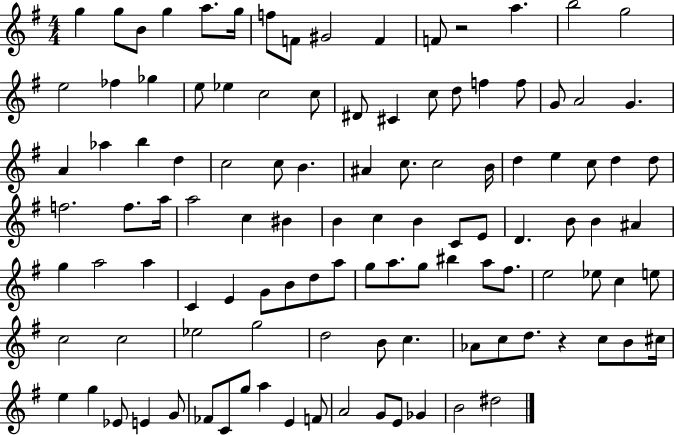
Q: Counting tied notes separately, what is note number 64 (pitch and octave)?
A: A5